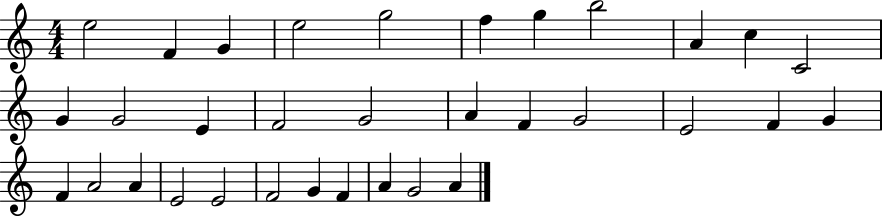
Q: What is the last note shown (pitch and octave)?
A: A4